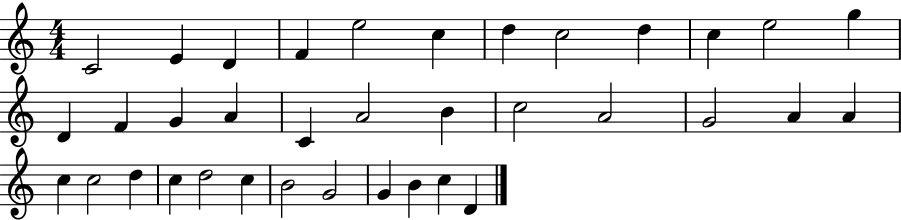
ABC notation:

X:1
T:
M:4/4
L:1/8
K:C
C4 E2 D2 | F2 e4 c2 | d2 c4 d2 | c2 e4 g2 |
D2 F2 G2 A2 | C2 A4 B2 | c4 A4 | G4 A2 A2 |
c2 c4 d2 | c2 d4 c2 | B4 G4 | G2 B2 c2 D2 |]